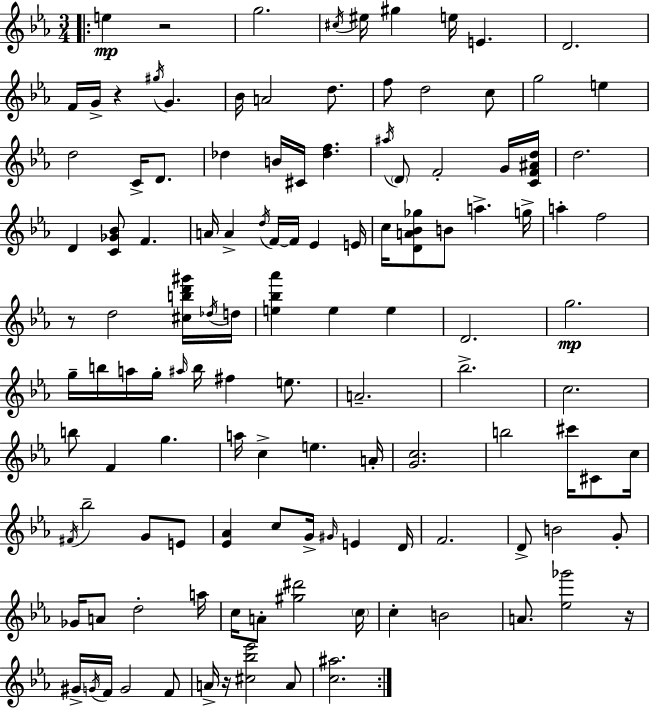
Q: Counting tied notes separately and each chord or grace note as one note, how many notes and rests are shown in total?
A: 122